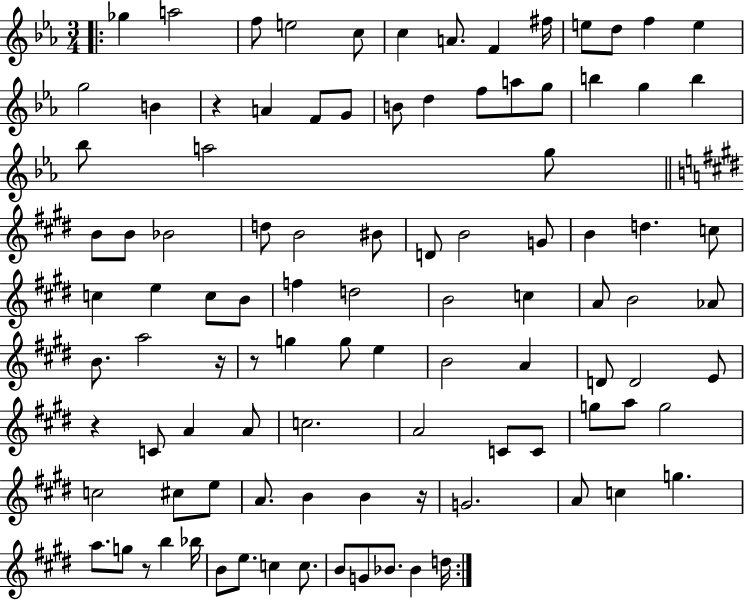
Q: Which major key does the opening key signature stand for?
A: Eb major